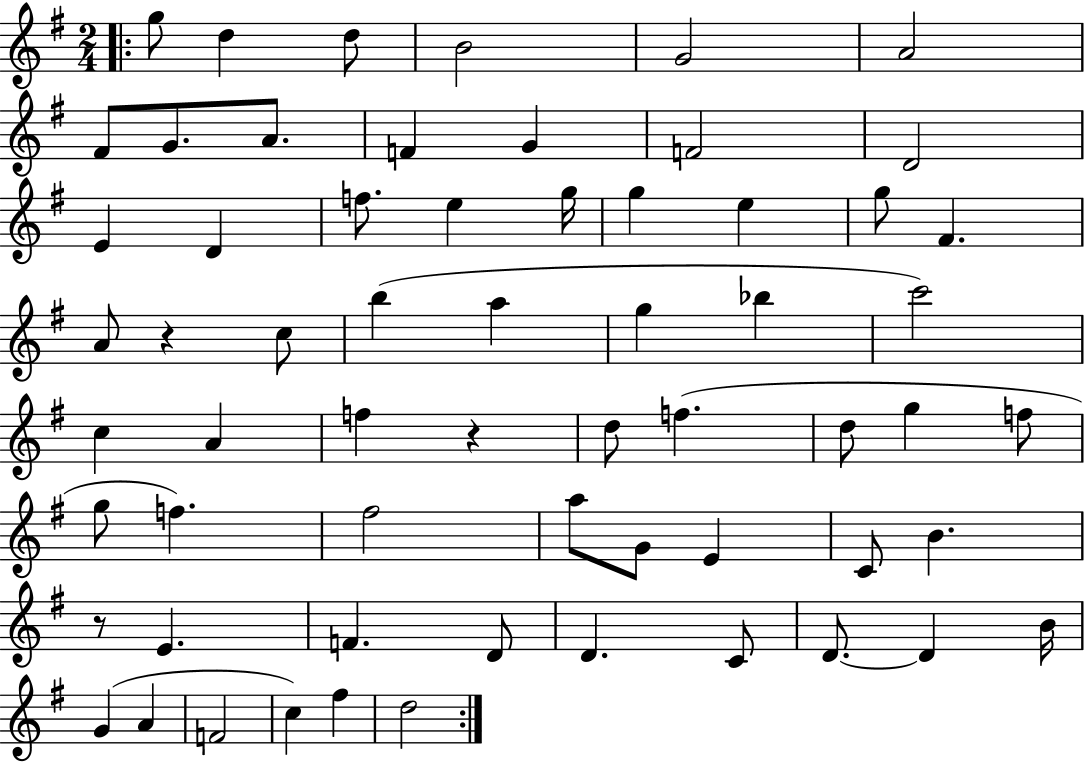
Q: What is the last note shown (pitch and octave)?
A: D5